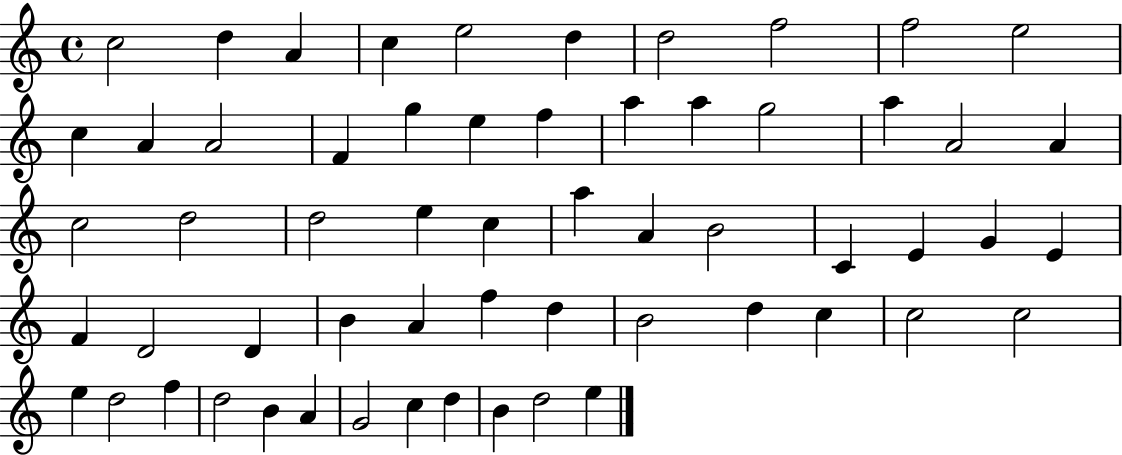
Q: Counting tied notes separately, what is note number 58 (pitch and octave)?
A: D5